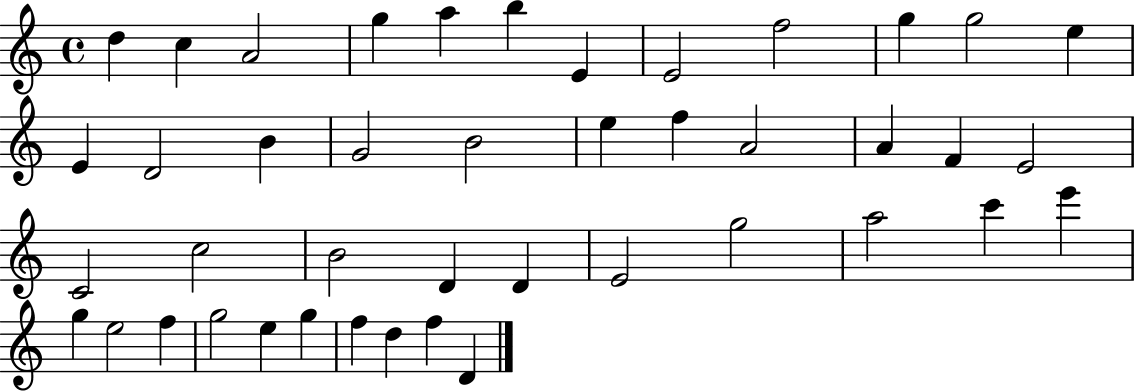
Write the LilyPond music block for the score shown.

{
  \clef treble
  \time 4/4
  \defaultTimeSignature
  \key c \major
  d''4 c''4 a'2 | g''4 a''4 b''4 e'4 | e'2 f''2 | g''4 g''2 e''4 | \break e'4 d'2 b'4 | g'2 b'2 | e''4 f''4 a'2 | a'4 f'4 e'2 | \break c'2 c''2 | b'2 d'4 d'4 | e'2 g''2 | a''2 c'''4 e'''4 | \break g''4 e''2 f''4 | g''2 e''4 g''4 | f''4 d''4 f''4 d'4 | \bar "|."
}